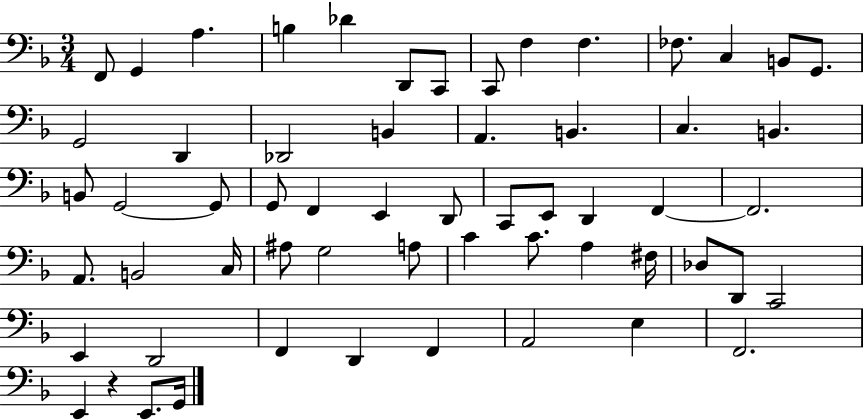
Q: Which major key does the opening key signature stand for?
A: F major